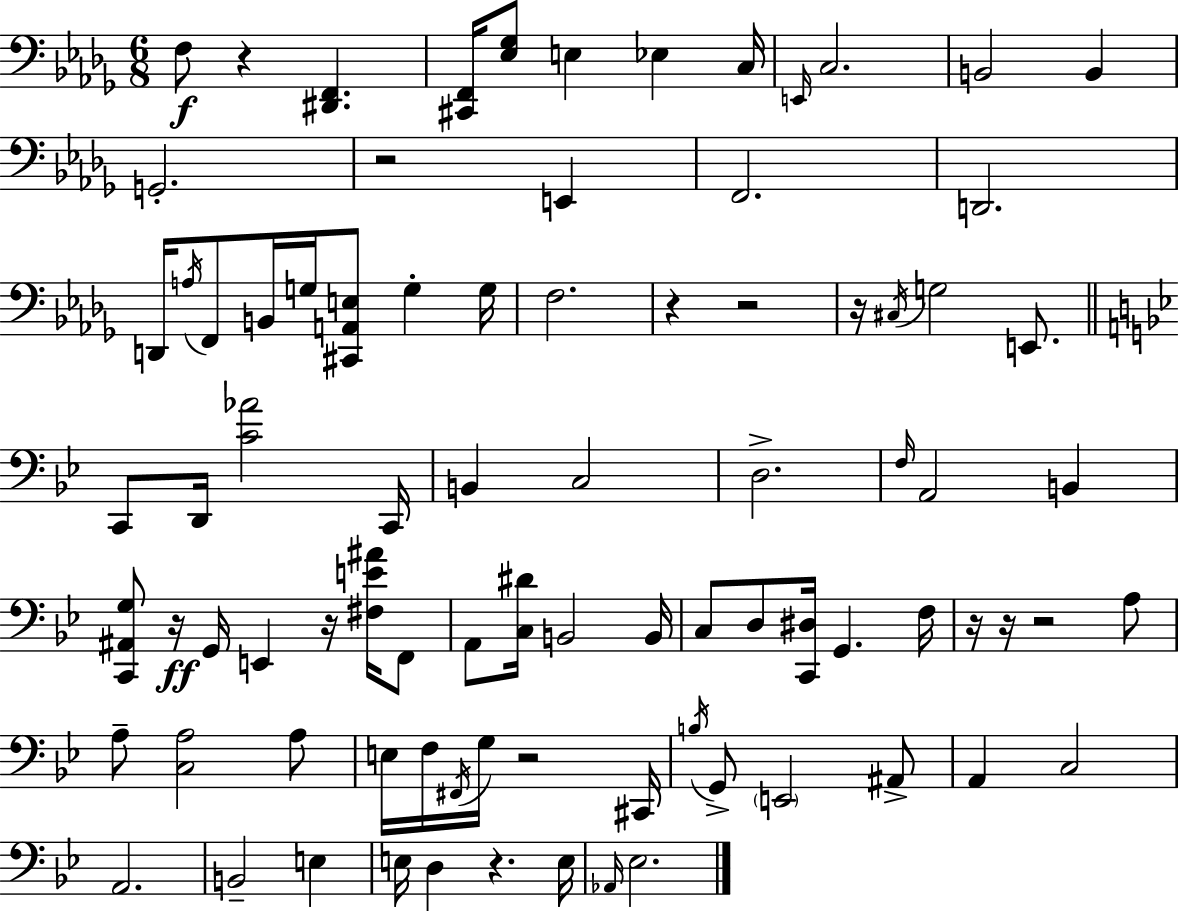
{
  \clef bass
  \numericTimeSignature
  \time 6/8
  \key bes \minor
  f8\f r4 <dis, f,>4. | <cis, f,>16 <ees ges>8 e4 ees4 c16 | \grace { e,16 } c2. | b,2 b,4 | \break g,2.-. | r2 e,4 | f,2. | d,2. | \break d,16 \acciaccatura { a16 } f,8 b,16 g16 <cis, a, e>8 g4-. g16 | f2. | r4 r2 | r16 \acciaccatura { cis16 } g2 e,8. | \break \bar "||" \break \key bes \major c,8 d,16 <c' aes'>2 c,16 | b,4 c2 | d2.-> | \grace { f16 } a,2 b,4 | \break <c, ais, g>8 r16\ff g,16 e,4 r16 <fis e' ais'>16 f,8 | a,8 <c dis'>16 b,2 b,16 | c8 d8 <c, dis>16 g,4. f16 | r16 r16 r2 a8 | \break a8-- <c a>2 a8 | e16 f16 \acciaccatura { fis,16 } g16 r2 cis,16 | \acciaccatura { b16 } g,8-> \parenthesize e,2 ais,8-> | a,4 c2 | \break a,2. | b,2-- e4 | e16 d4 r4. e16 | \grace { aes,16 } ees2. | \break \bar "|."
}